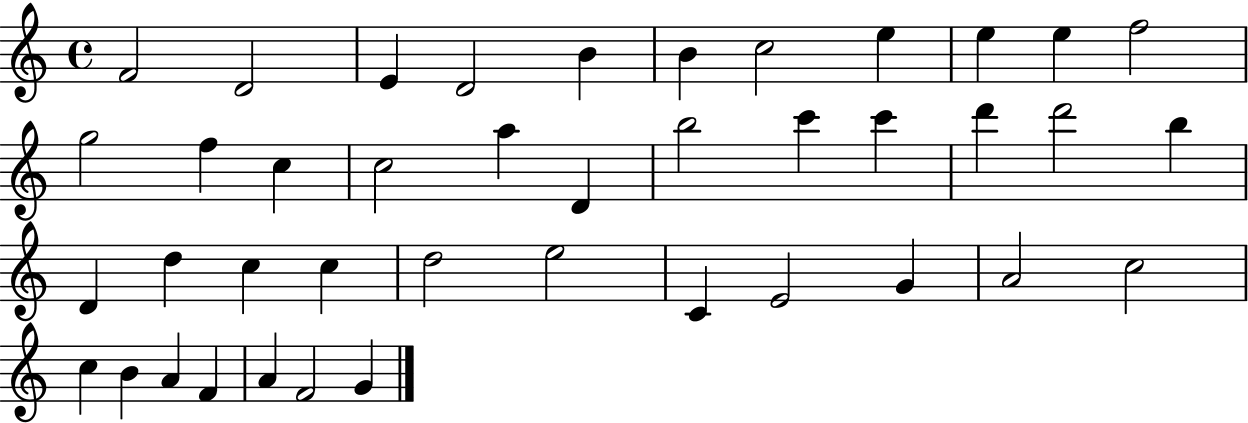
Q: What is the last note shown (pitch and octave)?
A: G4